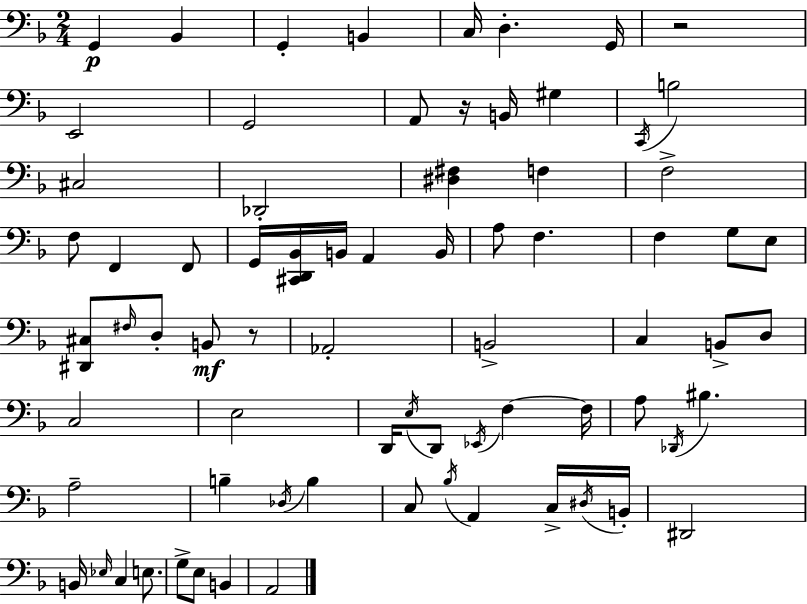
G2/q Bb2/q G2/q B2/q C3/s D3/q. G2/s R/h E2/h G2/h A2/e R/s B2/s G#3/q {C2/s} B3/h C#3/h Db2/h [D#3,F#3]/q F3/q F3/h F3/e F2/q F2/e G2/s [C#2,D2,Bb2]/s B2/s A2/q B2/s A3/e F3/q. F3/q G3/e E3/e [D#2,C#3]/e {F#3/s} D3/e B2/e R/e Ab2/h B2/h C3/q B2/e D3/e C3/h E3/h D2/s {E3/s} D2/e {Eb2/s} F3/q F3/s A3/e {Db2/s} B#3/q. A3/h B3/q {Db3/s} B3/q C3/e {Bb3/s} A2/q C3/s {D#3/s} B2/s D#2/h B2/s {Eb3/s} C3/q E3/e. G3/e E3/e B2/q A2/h